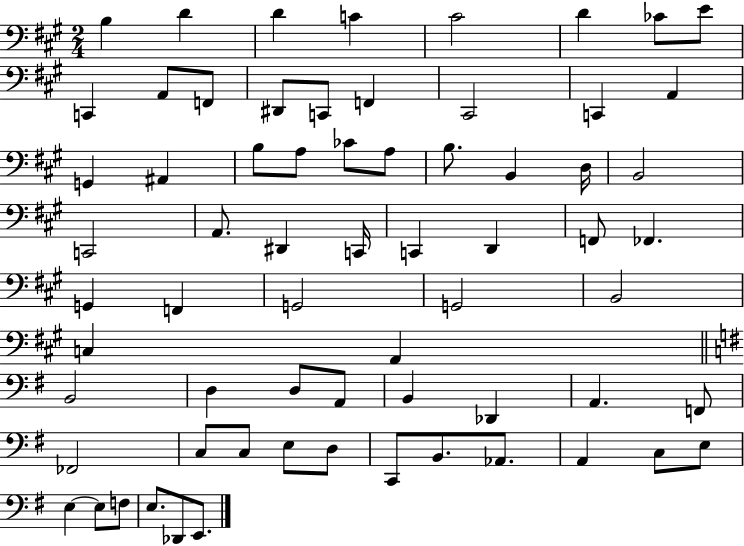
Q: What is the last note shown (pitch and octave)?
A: E2